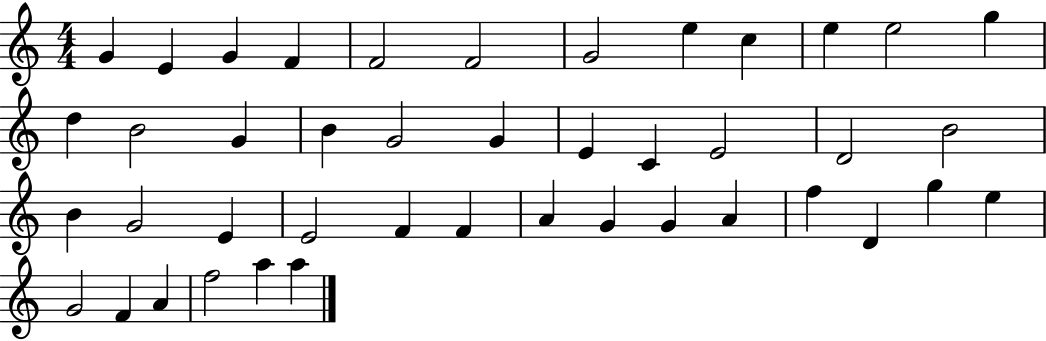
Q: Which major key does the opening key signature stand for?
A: C major